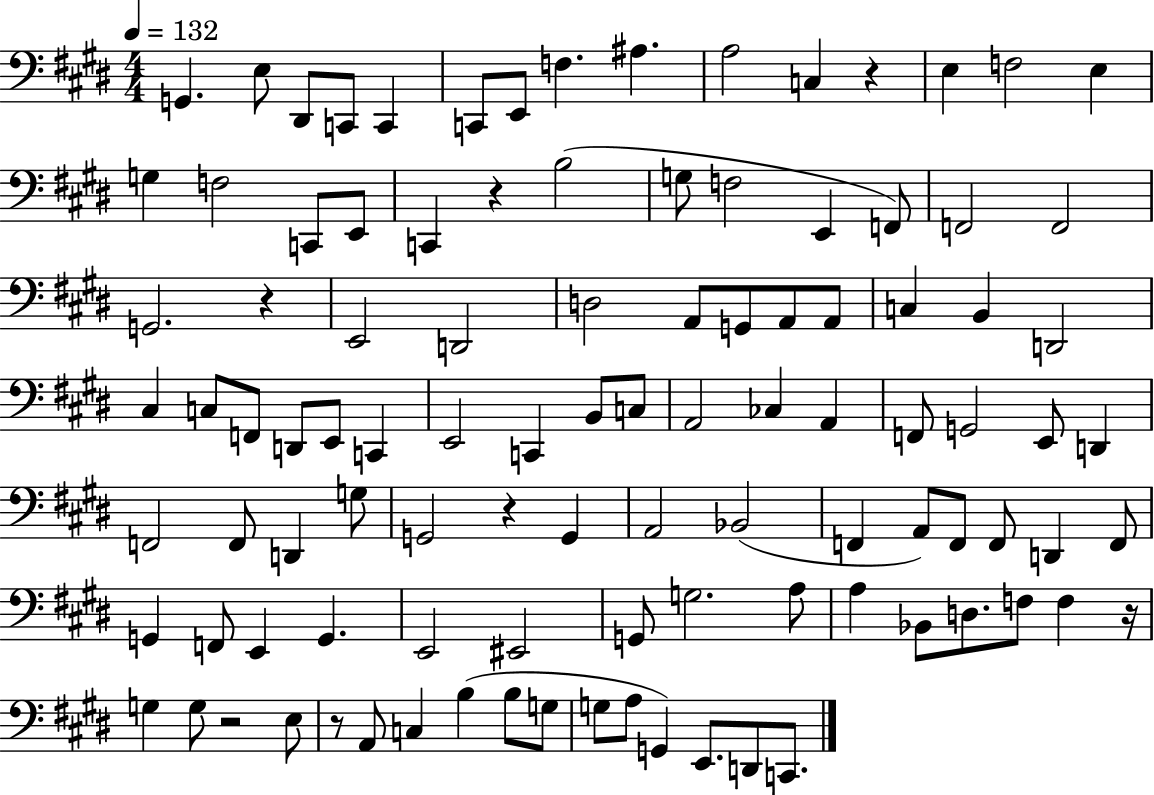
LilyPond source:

{
  \clef bass
  \numericTimeSignature
  \time 4/4
  \key e \major
  \tempo 4 = 132
  g,4. e8 dis,8 c,8 c,4 | c,8 e,8 f4. ais4. | a2 c4 r4 | e4 f2 e4 | \break g4 f2 c,8 e,8 | c,4 r4 b2( | g8 f2 e,4 f,8) | f,2 f,2 | \break g,2. r4 | e,2 d,2 | d2 a,8 g,8 a,8 a,8 | c4 b,4 d,2 | \break cis4 c8 f,8 d,8 e,8 c,4 | e,2 c,4 b,8 c8 | a,2 ces4 a,4 | f,8 g,2 e,8 d,4 | \break f,2 f,8 d,4 g8 | g,2 r4 g,4 | a,2 bes,2( | f,4 a,8) f,8 f,8 d,4 f,8 | \break g,4 f,8 e,4 g,4. | e,2 eis,2 | g,8 g2. a8 | a4 bes,8 d8. f8 f4 r16 | \break g4 g8 r2 e8 | r8 a,8 c4 b4( b8 g8 | g8 a8 g,4) e,8. d,8 c,8. | \bar "|."
}